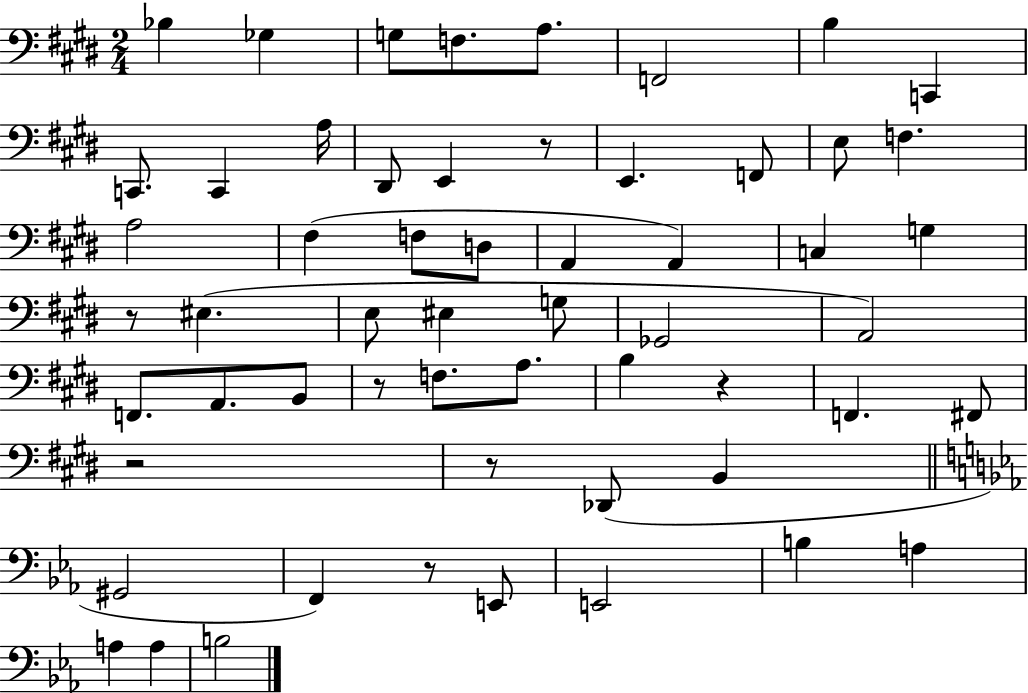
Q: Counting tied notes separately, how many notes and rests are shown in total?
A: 57